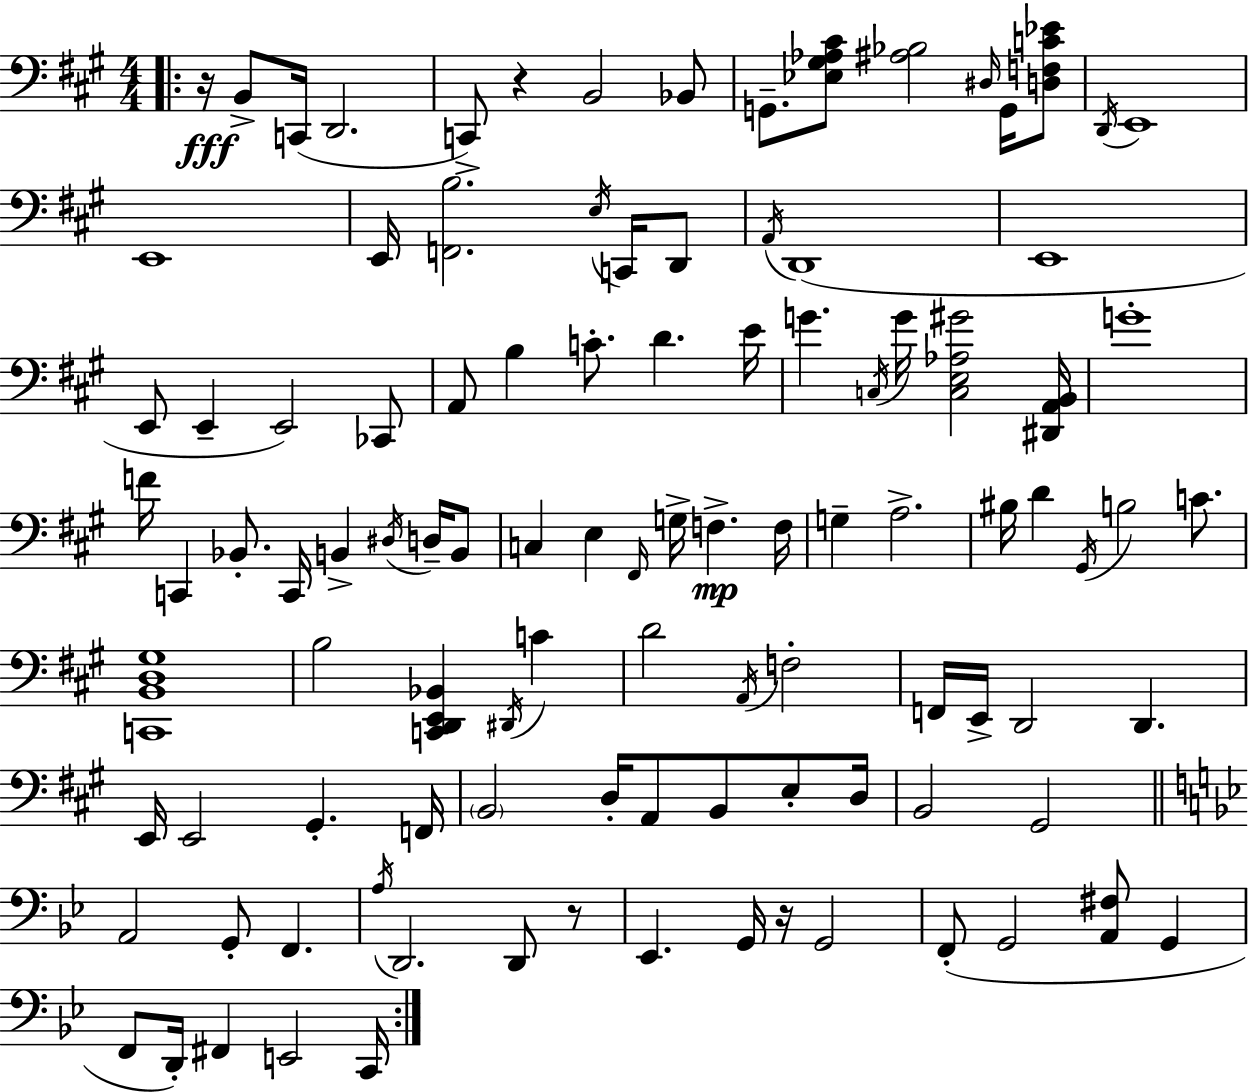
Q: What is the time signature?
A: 4/4